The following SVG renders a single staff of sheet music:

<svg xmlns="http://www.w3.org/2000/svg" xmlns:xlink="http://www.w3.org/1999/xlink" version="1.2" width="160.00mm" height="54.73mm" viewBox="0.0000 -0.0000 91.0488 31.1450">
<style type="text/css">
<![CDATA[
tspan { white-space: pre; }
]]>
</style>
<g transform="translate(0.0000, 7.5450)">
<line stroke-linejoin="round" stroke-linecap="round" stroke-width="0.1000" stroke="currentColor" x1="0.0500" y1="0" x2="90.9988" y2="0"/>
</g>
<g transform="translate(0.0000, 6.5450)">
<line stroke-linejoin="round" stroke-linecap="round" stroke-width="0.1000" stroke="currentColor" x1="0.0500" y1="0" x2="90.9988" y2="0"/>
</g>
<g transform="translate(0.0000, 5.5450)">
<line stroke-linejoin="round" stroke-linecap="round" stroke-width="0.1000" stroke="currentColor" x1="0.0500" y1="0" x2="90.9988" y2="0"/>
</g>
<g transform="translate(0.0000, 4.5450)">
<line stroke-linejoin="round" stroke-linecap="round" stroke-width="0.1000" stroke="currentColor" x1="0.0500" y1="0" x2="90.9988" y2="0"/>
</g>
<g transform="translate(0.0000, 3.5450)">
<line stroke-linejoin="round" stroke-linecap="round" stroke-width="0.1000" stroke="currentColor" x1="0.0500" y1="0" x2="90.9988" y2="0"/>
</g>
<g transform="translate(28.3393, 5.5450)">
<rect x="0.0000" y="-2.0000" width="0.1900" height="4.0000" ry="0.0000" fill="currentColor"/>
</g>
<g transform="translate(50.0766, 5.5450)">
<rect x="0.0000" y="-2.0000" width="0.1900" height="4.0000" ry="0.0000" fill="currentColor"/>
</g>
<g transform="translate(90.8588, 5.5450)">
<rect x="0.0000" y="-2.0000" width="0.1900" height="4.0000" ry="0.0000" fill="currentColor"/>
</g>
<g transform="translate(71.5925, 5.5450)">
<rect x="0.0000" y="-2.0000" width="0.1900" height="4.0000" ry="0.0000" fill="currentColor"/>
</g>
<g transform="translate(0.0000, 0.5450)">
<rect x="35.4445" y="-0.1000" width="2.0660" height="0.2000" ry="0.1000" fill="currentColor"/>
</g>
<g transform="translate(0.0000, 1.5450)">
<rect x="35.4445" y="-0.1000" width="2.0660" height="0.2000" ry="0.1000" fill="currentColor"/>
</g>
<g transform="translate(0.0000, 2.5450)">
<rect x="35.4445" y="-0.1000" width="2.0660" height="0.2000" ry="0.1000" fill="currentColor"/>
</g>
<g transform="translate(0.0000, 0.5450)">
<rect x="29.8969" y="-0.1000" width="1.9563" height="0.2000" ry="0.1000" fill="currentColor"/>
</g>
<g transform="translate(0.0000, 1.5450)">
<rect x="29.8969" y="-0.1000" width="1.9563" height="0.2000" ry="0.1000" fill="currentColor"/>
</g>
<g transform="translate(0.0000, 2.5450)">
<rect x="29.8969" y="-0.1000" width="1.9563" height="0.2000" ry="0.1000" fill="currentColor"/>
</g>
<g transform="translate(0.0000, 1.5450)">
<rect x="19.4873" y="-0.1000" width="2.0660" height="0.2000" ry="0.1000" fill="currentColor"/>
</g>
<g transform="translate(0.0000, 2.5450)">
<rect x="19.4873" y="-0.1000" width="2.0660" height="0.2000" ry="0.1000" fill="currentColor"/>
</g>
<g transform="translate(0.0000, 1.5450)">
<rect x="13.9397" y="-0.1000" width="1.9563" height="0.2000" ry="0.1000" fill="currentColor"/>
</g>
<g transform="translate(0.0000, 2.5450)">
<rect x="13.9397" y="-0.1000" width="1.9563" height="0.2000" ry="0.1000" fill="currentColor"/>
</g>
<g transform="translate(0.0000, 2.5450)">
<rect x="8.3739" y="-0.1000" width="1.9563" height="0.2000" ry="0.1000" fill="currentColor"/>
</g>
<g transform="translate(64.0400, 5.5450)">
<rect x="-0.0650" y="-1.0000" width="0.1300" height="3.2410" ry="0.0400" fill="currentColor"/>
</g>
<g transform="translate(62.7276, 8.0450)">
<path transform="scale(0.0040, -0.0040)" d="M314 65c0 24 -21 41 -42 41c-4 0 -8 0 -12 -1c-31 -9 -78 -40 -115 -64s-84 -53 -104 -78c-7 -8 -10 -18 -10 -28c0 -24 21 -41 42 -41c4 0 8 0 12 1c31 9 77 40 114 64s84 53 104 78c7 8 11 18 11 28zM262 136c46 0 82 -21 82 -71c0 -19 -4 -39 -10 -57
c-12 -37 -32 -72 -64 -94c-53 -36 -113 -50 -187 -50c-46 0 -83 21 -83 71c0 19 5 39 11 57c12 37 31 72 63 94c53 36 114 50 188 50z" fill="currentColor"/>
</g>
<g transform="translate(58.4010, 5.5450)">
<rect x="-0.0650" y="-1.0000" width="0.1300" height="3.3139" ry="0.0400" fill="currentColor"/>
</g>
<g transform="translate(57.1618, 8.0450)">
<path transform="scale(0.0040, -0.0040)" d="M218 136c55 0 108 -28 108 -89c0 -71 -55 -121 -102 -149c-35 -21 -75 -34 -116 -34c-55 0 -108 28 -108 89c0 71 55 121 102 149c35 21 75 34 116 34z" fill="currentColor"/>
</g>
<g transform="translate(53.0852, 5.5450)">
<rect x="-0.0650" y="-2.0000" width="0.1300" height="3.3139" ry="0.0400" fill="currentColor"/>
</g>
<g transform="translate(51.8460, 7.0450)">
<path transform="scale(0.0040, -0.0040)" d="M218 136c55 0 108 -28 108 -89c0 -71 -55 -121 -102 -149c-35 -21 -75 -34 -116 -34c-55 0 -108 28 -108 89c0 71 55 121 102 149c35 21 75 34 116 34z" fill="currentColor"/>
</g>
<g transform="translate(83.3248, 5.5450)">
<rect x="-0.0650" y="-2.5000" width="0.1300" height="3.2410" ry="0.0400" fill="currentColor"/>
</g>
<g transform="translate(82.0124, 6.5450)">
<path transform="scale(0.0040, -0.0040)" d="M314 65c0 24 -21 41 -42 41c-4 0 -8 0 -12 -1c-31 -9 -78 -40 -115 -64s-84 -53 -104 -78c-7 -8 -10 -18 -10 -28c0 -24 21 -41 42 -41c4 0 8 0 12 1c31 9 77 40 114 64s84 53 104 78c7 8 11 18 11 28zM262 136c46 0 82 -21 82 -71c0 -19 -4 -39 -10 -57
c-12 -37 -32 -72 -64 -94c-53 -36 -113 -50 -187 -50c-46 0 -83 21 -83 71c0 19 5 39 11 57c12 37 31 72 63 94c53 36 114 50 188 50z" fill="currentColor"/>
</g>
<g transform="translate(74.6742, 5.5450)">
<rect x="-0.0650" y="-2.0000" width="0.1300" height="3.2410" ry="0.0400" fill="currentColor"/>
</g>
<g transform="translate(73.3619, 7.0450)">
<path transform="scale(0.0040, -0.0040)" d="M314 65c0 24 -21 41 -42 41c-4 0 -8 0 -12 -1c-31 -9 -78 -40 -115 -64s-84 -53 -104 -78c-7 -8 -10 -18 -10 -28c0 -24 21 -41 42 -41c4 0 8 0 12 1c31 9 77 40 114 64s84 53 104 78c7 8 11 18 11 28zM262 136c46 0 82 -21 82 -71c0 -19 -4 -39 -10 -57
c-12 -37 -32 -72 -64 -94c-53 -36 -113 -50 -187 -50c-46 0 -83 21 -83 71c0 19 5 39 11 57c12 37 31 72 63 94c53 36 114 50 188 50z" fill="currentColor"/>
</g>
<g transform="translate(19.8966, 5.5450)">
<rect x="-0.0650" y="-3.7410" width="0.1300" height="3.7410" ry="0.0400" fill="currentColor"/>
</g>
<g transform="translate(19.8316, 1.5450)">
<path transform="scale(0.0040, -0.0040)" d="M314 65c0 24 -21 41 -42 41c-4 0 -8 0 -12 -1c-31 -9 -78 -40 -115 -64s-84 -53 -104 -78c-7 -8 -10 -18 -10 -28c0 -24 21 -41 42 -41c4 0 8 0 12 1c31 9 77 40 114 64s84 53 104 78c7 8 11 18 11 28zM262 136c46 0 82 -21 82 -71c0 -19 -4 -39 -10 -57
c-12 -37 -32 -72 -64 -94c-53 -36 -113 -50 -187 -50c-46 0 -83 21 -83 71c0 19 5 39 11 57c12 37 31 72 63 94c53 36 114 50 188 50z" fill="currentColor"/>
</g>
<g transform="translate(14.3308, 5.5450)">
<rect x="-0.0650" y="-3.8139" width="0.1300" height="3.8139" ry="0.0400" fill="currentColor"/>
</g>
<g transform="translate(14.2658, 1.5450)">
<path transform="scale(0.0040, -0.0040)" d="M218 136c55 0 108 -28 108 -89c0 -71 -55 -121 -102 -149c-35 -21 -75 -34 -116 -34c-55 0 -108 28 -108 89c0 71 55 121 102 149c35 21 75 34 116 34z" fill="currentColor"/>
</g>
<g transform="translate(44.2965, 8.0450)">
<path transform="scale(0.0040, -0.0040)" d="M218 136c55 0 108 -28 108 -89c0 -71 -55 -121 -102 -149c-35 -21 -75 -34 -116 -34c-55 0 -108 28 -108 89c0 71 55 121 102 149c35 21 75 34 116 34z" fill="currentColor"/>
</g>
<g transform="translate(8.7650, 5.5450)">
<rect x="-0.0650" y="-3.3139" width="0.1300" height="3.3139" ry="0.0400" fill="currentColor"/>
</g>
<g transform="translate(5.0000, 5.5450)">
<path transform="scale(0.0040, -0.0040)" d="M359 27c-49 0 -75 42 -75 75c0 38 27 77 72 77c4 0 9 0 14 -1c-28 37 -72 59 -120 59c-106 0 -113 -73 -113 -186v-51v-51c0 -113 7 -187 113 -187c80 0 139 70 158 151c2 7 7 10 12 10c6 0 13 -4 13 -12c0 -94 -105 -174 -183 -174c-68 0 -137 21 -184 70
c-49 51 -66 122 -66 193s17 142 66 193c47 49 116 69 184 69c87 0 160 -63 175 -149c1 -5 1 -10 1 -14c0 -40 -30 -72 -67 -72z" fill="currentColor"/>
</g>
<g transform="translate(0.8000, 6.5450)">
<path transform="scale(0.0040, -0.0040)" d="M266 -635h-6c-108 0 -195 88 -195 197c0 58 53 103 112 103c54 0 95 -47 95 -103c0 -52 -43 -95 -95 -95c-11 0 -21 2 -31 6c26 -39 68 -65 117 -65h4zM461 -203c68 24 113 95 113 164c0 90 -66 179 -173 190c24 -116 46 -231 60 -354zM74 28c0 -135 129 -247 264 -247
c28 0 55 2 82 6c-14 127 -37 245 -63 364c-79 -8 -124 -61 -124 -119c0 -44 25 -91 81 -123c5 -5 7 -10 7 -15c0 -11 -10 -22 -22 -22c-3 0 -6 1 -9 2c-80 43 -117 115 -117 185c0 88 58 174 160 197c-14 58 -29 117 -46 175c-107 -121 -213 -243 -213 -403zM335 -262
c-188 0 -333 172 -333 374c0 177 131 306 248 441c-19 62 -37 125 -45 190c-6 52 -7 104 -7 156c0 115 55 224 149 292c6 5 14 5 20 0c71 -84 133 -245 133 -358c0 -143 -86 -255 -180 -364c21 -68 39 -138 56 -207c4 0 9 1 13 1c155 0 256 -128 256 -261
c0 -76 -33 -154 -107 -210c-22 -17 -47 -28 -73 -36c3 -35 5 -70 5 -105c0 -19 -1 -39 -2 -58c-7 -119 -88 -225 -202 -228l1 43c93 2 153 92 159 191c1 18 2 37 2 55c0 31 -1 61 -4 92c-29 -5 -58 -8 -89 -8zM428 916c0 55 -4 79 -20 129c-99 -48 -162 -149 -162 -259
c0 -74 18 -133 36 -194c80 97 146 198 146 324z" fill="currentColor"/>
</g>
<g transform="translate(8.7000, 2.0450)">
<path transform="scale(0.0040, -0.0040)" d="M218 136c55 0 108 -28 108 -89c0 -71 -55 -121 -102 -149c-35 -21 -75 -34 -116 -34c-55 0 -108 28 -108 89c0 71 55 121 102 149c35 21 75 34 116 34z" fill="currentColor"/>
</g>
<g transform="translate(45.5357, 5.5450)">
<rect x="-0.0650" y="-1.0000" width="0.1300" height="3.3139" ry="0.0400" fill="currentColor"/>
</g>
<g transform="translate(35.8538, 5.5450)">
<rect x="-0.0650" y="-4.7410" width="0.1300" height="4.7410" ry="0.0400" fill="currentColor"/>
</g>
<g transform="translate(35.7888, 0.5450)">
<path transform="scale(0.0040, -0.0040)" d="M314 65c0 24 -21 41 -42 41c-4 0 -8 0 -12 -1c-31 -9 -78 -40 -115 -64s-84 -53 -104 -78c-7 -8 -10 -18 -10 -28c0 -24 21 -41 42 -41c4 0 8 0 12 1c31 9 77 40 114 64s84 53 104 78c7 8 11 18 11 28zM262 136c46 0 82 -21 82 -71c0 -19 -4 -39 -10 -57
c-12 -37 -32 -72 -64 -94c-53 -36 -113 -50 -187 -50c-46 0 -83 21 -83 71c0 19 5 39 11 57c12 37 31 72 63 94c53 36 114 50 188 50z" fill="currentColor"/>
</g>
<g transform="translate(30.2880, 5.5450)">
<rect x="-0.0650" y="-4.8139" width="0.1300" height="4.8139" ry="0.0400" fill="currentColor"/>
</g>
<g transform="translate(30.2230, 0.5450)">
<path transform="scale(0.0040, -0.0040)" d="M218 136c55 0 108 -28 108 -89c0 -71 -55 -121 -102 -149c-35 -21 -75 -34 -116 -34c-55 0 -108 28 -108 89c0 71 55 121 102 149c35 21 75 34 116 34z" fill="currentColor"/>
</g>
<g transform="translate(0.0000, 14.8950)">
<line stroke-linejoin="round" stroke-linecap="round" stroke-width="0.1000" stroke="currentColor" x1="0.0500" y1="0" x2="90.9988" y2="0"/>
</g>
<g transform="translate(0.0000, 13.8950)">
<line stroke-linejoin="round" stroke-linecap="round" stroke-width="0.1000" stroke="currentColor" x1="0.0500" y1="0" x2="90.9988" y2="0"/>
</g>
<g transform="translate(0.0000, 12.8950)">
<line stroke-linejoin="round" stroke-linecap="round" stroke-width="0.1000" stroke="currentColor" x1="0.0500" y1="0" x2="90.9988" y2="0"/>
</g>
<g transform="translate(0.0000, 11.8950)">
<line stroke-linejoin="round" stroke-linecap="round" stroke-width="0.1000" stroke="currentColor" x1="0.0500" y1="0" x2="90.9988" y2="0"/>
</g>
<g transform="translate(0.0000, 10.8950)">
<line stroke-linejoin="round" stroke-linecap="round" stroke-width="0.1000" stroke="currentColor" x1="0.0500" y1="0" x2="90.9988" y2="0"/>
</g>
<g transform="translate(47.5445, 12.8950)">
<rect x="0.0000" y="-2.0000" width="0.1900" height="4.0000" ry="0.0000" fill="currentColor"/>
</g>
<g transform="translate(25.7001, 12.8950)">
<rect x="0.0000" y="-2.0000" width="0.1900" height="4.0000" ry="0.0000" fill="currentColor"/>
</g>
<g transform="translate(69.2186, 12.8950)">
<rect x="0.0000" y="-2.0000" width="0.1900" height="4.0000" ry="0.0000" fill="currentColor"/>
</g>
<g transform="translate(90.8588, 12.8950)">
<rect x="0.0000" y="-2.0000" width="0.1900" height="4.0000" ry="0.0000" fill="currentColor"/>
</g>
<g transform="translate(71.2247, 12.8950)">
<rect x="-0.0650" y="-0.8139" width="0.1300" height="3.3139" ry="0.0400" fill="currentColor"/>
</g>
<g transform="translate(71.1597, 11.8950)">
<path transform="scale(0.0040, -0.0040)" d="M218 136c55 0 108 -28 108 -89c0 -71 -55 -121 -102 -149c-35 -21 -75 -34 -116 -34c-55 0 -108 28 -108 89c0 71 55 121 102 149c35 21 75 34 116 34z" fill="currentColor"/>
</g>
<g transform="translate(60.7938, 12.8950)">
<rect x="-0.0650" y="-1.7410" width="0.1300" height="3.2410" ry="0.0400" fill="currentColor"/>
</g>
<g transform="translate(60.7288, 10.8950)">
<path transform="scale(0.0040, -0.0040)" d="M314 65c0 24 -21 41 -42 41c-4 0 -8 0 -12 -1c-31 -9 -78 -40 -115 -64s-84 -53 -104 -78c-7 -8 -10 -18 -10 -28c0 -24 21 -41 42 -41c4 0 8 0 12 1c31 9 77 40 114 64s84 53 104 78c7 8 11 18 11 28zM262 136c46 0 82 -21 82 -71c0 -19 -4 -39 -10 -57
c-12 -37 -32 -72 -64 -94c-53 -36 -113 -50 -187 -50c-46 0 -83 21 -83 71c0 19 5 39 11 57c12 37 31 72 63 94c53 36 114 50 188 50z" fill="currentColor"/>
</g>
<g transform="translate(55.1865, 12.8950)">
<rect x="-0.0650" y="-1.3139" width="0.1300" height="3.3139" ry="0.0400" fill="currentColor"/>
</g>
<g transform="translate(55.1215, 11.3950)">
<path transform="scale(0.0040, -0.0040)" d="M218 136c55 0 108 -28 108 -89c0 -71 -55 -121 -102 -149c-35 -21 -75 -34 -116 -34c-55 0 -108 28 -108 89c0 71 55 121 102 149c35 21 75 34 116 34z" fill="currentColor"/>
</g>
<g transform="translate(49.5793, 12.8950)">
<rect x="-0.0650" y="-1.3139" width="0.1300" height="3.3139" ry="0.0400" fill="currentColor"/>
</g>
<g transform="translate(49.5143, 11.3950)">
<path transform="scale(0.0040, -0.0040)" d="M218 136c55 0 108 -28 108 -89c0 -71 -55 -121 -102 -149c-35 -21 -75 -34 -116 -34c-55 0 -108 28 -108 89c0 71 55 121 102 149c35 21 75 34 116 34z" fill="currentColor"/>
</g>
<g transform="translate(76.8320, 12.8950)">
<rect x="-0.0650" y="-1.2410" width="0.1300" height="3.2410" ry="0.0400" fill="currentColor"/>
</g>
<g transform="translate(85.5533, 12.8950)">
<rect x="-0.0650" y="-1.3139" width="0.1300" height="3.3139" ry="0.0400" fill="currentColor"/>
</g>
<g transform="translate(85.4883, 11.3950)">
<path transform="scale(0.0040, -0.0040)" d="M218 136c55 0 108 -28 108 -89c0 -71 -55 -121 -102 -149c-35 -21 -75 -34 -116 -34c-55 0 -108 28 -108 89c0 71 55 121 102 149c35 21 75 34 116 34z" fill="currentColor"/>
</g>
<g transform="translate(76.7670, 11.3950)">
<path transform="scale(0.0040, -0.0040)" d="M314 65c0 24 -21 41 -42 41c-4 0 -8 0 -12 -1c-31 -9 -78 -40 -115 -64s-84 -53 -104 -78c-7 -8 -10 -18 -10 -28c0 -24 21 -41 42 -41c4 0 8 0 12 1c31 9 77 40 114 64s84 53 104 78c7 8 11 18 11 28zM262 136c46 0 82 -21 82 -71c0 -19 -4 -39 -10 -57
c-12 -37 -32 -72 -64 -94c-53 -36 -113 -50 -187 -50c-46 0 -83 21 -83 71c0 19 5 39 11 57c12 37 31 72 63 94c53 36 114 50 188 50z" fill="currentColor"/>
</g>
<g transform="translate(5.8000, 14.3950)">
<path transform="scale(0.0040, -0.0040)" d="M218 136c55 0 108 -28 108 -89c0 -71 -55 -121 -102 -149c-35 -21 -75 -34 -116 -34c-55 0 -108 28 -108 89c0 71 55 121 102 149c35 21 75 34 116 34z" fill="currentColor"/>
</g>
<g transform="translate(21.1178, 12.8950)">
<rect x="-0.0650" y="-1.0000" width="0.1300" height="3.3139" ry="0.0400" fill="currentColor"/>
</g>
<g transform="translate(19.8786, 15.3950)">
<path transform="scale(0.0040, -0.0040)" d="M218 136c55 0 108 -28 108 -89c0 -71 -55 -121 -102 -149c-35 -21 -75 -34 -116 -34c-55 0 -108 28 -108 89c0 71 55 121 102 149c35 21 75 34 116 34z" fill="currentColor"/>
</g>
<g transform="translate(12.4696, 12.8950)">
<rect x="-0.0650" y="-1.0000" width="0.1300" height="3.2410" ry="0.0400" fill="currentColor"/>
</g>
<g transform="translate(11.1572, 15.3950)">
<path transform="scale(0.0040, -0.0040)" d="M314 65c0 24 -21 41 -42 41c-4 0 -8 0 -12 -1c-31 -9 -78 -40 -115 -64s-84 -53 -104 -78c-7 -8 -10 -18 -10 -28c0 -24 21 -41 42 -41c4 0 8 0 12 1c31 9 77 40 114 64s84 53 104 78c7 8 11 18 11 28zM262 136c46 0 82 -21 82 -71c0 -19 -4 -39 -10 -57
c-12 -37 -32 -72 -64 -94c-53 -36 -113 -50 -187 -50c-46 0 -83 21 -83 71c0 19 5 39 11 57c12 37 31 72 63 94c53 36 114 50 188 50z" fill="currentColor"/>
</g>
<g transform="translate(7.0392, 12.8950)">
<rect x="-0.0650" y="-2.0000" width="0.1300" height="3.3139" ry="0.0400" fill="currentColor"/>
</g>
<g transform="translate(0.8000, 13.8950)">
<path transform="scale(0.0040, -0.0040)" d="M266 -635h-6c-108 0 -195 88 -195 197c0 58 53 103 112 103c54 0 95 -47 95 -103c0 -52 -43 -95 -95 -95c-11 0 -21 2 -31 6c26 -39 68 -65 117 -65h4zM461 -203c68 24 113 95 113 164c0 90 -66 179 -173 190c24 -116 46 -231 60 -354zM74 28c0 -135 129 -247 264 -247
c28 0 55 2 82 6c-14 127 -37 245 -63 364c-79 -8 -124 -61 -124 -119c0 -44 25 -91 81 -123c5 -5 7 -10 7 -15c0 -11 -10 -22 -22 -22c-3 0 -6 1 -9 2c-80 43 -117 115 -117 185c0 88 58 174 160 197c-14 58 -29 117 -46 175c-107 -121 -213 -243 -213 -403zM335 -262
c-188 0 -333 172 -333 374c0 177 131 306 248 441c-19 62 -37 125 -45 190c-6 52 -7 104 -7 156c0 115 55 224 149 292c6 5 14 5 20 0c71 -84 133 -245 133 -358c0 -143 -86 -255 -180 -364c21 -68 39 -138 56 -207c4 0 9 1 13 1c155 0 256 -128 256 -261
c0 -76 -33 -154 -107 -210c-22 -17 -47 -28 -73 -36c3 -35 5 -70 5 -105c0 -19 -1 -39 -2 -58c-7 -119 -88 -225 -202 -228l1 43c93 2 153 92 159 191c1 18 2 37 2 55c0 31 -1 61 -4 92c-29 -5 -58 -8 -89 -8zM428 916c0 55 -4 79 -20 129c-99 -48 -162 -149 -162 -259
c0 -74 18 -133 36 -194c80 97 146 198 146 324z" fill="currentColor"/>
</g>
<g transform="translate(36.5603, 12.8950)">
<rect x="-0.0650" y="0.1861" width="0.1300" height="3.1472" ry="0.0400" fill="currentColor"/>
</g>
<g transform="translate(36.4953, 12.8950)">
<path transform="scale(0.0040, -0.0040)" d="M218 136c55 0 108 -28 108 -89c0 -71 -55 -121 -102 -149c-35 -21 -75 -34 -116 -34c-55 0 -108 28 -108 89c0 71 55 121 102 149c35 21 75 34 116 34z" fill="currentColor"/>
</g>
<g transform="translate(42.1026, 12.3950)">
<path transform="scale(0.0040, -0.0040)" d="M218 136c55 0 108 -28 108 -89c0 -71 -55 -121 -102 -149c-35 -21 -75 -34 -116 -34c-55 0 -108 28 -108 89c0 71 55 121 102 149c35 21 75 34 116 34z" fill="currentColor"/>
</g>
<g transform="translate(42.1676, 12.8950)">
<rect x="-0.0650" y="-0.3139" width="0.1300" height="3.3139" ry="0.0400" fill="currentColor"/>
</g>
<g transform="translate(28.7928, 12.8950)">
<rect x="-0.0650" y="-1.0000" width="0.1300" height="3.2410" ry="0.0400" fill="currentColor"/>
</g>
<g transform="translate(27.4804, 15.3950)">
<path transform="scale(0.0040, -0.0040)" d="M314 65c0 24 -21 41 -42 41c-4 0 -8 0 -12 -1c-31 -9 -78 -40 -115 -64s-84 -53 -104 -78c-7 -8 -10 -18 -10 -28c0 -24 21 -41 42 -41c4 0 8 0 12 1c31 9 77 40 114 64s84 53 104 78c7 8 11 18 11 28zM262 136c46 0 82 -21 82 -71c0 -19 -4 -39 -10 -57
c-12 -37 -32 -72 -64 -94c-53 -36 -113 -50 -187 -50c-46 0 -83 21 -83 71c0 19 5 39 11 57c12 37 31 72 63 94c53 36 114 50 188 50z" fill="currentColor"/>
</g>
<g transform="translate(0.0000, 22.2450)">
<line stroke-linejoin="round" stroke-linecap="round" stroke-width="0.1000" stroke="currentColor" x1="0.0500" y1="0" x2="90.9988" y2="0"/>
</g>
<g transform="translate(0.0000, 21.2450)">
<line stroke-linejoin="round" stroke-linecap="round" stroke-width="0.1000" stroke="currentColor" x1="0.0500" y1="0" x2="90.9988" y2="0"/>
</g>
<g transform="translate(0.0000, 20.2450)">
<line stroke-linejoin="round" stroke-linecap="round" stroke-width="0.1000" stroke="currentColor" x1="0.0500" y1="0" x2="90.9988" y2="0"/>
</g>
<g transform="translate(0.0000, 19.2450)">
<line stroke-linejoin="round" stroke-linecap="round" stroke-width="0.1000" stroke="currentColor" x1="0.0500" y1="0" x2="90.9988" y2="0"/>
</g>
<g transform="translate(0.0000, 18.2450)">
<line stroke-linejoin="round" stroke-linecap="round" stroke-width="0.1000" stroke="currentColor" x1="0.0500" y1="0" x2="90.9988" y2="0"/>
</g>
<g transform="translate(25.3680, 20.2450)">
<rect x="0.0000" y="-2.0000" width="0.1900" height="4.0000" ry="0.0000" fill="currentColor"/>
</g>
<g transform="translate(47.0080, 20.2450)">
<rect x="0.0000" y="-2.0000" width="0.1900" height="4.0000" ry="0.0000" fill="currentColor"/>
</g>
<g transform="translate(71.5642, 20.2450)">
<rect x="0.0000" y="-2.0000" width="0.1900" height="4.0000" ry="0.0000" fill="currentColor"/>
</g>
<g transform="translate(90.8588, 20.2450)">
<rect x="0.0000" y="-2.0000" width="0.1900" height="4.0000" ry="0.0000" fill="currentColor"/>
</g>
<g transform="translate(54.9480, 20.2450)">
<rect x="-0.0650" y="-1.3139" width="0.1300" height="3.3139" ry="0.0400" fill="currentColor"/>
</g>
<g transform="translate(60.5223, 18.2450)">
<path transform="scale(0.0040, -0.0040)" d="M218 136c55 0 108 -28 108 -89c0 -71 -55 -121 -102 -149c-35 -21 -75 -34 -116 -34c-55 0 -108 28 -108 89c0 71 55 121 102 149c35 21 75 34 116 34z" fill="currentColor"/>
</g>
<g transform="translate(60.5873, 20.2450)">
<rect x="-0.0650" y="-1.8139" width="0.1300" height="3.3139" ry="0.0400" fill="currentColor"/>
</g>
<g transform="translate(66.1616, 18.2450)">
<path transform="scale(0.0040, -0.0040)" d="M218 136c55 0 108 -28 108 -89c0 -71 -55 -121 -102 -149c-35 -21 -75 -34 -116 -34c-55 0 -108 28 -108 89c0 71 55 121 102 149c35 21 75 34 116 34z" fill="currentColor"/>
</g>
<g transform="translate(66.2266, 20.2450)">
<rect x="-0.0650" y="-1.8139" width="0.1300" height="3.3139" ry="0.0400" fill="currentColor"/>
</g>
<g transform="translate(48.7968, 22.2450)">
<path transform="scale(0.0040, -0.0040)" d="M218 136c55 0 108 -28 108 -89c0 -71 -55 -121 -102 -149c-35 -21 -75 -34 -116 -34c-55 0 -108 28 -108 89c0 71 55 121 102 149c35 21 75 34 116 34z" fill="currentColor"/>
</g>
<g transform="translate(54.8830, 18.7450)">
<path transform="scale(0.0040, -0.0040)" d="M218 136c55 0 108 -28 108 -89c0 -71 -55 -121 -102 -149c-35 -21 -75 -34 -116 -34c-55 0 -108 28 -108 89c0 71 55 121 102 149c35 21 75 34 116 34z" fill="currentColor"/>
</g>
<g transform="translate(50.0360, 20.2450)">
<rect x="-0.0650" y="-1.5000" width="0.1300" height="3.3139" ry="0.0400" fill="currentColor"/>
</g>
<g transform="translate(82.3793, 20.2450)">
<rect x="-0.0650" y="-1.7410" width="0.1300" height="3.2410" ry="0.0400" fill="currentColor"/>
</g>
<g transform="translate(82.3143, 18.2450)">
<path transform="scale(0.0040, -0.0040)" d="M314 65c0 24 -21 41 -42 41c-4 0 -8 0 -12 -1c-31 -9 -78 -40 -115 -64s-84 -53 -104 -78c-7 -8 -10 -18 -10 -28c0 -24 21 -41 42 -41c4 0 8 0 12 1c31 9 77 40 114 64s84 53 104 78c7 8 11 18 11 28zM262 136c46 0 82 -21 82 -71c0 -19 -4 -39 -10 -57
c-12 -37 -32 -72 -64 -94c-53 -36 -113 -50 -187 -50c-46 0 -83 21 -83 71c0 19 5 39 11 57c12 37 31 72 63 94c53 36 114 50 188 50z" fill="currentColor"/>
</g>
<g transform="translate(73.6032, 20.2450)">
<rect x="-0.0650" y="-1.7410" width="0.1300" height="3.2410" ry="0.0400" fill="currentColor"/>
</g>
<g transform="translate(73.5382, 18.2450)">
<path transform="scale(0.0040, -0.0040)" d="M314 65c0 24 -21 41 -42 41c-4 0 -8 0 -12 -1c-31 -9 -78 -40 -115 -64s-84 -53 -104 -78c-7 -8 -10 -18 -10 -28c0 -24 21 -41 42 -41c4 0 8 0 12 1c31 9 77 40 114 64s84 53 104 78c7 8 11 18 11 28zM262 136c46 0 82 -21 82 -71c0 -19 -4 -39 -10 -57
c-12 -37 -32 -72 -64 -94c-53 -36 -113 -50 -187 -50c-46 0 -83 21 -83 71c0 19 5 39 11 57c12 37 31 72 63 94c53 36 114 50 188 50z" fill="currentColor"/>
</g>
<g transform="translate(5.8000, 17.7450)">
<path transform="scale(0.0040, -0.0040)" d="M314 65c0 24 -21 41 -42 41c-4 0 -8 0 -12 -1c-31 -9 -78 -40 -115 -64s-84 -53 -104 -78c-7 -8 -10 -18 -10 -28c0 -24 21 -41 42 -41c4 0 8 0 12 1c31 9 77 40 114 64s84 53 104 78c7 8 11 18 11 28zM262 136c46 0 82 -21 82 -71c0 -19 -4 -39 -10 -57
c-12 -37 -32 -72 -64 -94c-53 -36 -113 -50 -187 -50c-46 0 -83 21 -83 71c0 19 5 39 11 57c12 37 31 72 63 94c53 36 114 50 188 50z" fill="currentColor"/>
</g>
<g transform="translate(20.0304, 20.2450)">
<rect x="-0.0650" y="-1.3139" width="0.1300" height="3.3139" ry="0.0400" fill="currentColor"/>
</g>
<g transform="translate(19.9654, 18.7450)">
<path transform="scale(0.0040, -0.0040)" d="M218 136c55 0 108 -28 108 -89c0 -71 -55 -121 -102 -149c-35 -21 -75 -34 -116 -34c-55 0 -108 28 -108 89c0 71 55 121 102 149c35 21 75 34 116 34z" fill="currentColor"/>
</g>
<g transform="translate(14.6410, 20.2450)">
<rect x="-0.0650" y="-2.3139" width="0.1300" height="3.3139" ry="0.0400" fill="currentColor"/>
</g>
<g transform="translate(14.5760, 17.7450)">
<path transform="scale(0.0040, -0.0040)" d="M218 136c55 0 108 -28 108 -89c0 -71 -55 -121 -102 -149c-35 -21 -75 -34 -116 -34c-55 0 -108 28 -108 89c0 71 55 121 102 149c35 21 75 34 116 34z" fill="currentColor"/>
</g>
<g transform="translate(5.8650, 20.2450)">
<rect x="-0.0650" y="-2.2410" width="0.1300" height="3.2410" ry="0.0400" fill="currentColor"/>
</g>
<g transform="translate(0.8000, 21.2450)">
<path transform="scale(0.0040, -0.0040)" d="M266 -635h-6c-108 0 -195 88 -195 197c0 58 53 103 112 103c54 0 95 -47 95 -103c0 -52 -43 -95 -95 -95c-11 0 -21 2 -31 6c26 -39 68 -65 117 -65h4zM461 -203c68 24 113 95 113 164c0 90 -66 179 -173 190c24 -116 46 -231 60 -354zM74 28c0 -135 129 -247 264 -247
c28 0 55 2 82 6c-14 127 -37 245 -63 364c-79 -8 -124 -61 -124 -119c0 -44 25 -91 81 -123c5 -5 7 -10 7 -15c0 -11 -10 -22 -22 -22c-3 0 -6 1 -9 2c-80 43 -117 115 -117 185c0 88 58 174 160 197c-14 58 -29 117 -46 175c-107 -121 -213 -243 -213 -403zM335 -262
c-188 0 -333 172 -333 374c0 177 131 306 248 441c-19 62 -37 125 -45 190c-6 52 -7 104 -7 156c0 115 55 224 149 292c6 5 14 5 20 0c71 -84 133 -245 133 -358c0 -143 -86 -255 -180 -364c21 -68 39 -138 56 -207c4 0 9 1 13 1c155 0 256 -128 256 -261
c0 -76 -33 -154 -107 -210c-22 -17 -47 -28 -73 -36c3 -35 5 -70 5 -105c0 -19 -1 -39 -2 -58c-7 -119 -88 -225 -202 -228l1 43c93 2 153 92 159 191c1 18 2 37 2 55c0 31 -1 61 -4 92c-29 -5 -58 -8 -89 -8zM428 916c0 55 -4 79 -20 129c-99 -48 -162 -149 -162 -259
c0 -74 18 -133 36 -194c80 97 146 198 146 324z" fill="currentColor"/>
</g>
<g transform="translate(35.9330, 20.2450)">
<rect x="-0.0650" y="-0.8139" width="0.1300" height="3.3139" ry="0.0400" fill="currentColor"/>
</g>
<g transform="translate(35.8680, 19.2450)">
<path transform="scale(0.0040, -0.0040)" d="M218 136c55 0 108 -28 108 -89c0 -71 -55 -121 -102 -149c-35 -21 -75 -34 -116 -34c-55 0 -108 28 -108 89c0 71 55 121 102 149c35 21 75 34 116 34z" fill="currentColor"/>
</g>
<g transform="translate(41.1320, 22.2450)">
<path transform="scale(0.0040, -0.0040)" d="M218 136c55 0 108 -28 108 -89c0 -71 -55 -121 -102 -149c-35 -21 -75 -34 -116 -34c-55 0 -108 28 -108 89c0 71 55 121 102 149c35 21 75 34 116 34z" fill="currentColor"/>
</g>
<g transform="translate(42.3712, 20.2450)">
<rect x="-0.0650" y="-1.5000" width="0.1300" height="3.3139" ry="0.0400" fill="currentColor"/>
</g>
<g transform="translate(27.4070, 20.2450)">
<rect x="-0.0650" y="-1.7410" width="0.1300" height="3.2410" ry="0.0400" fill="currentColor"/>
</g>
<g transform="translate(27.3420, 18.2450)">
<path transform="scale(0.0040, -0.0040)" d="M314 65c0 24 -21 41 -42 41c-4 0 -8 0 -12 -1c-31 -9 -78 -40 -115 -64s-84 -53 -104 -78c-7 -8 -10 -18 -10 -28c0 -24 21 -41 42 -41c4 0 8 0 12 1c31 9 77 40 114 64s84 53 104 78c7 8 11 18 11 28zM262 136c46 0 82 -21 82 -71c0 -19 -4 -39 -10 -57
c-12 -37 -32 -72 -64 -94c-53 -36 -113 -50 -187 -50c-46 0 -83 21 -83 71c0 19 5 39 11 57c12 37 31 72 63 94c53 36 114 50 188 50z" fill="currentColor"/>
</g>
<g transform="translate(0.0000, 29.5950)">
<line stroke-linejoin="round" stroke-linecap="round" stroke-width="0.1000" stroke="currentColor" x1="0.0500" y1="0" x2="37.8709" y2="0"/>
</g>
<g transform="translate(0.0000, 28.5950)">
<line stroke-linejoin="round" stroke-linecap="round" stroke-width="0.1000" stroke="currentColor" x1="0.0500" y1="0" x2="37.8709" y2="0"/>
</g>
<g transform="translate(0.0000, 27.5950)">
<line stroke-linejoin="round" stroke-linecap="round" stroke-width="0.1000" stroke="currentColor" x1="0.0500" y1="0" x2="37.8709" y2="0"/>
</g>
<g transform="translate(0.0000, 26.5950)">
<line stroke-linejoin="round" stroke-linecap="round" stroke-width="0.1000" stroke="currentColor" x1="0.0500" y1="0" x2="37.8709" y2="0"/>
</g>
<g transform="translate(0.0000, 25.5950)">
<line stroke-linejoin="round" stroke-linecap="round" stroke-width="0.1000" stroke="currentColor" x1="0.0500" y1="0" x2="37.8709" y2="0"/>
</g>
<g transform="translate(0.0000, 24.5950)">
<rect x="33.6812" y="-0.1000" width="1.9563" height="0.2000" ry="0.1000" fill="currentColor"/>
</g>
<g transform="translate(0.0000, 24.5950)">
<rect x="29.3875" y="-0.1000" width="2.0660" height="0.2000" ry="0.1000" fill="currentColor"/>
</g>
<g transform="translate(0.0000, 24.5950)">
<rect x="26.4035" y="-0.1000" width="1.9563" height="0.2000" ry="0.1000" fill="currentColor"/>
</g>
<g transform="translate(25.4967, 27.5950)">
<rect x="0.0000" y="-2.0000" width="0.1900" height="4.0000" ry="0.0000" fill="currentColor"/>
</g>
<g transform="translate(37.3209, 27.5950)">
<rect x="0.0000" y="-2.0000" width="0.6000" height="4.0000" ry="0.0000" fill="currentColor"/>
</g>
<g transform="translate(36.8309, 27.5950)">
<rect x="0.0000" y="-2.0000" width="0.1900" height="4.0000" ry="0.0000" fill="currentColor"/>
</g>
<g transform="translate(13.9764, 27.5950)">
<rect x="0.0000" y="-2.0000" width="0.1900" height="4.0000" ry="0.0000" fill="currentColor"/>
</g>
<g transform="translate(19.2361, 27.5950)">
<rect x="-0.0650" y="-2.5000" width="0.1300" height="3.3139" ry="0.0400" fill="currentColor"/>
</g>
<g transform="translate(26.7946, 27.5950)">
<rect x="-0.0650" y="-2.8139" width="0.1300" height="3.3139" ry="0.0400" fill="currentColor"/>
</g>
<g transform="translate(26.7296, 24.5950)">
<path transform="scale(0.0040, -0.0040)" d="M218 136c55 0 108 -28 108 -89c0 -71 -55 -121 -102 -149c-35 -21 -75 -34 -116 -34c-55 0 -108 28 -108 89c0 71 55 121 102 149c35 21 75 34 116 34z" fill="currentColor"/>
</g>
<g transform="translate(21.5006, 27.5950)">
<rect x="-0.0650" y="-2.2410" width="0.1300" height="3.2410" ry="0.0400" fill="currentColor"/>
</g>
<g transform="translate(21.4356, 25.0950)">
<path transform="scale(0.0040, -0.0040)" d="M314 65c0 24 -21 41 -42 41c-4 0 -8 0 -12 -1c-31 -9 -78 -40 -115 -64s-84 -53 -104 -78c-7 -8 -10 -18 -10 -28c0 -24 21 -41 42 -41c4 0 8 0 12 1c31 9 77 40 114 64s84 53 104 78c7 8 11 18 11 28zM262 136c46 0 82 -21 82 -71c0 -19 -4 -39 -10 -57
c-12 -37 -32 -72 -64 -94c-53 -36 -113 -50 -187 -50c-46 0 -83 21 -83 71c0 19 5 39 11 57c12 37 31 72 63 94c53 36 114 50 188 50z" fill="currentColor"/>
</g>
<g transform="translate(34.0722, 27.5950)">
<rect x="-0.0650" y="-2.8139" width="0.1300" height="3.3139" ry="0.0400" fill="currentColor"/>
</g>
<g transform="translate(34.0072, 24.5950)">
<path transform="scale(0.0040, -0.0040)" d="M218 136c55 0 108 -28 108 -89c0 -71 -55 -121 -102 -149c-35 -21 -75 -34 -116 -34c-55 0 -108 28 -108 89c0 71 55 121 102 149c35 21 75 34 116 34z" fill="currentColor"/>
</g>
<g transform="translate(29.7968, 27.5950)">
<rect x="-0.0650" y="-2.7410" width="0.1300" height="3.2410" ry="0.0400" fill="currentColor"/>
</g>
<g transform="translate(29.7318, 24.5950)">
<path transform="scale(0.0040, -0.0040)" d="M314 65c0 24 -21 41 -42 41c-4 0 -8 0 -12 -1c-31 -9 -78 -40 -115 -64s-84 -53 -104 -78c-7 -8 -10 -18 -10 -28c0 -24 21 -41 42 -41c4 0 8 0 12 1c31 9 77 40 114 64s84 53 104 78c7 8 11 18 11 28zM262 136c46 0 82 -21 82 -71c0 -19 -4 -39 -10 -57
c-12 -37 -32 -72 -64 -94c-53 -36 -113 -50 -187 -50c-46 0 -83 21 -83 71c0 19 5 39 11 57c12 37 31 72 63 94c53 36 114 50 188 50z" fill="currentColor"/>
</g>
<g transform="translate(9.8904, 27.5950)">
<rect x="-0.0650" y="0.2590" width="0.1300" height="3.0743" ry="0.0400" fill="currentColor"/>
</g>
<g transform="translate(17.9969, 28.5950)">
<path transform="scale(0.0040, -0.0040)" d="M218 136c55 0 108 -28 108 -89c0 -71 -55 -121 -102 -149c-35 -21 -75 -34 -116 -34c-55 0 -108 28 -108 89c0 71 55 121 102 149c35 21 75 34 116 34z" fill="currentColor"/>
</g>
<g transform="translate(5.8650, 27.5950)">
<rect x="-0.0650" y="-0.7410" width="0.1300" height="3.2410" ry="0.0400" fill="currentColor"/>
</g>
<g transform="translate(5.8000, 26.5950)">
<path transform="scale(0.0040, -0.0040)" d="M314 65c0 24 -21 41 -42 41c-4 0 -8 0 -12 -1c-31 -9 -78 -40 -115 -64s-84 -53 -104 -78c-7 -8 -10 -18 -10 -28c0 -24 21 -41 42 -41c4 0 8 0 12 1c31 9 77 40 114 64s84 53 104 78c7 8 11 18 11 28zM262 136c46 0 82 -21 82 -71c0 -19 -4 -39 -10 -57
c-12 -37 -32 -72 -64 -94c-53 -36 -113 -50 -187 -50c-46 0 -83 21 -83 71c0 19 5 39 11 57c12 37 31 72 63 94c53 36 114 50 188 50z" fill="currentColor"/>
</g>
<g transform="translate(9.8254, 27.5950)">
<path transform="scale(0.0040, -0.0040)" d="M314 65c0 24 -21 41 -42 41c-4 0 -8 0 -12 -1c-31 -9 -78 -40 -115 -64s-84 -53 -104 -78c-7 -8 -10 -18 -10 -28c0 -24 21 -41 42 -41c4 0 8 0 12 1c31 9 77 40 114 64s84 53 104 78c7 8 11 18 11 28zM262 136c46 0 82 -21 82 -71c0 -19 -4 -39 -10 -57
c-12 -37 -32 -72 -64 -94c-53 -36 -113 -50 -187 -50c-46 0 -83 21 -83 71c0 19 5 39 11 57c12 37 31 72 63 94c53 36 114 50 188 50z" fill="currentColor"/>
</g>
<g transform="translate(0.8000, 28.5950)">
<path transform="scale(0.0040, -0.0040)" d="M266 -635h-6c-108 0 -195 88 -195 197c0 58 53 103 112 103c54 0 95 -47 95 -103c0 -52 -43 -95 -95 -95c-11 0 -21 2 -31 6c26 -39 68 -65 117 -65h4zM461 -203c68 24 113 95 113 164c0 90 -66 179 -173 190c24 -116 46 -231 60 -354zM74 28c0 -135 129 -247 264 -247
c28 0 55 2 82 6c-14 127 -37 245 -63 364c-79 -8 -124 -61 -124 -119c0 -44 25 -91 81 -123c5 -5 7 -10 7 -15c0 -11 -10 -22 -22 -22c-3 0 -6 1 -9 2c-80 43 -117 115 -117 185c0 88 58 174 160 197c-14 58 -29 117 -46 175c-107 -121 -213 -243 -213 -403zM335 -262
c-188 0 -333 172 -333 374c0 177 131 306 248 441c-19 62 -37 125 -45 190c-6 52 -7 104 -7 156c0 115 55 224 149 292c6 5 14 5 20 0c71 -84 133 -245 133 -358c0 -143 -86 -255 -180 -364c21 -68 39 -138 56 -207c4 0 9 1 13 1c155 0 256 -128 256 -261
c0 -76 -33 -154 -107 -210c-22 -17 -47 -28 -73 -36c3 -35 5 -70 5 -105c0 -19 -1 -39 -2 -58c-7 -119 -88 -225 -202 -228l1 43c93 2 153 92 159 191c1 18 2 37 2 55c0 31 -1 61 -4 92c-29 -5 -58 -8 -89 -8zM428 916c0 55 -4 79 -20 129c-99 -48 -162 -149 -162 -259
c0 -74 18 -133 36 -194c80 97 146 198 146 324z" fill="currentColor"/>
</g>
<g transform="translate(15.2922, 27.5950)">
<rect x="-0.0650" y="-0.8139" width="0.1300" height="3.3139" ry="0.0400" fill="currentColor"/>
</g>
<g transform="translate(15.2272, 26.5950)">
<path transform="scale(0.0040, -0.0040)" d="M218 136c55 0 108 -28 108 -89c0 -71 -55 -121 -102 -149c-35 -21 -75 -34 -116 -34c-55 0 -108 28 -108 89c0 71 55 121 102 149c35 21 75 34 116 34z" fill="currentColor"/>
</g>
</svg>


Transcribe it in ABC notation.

X:1
T:
M:C
L:1/8
K:C
b2 c'2 c'4 | e'2 e'4 D2 | F2 D2 D4 | F4 G4 |
F2 D4 D2 | D4 B2 c2 | e2 e2 f4 | d2 e4 e2 |
g4 g2 e2 | f4 d2 E2 | E2 e2 f2 f2 | f4 f4 |
d4 B4 | d2 G2 g4 | a2 a4 a2 |]